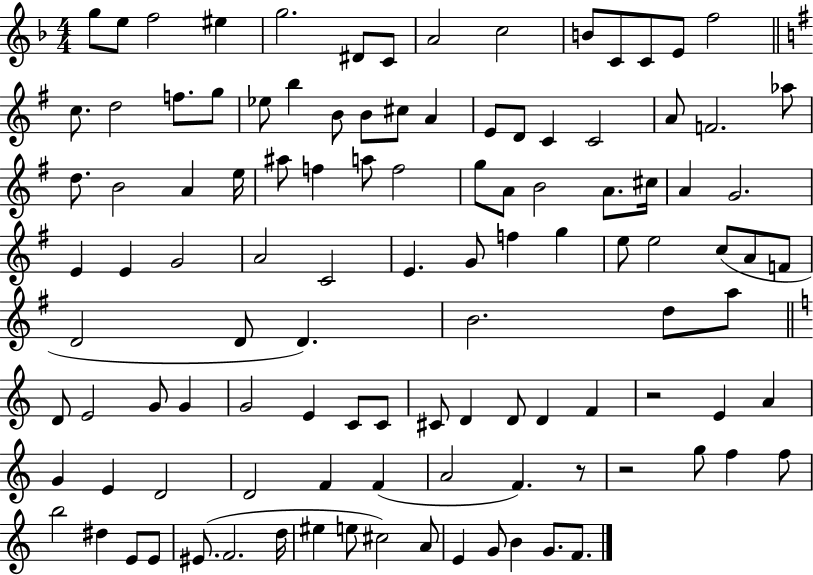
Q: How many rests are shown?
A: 3